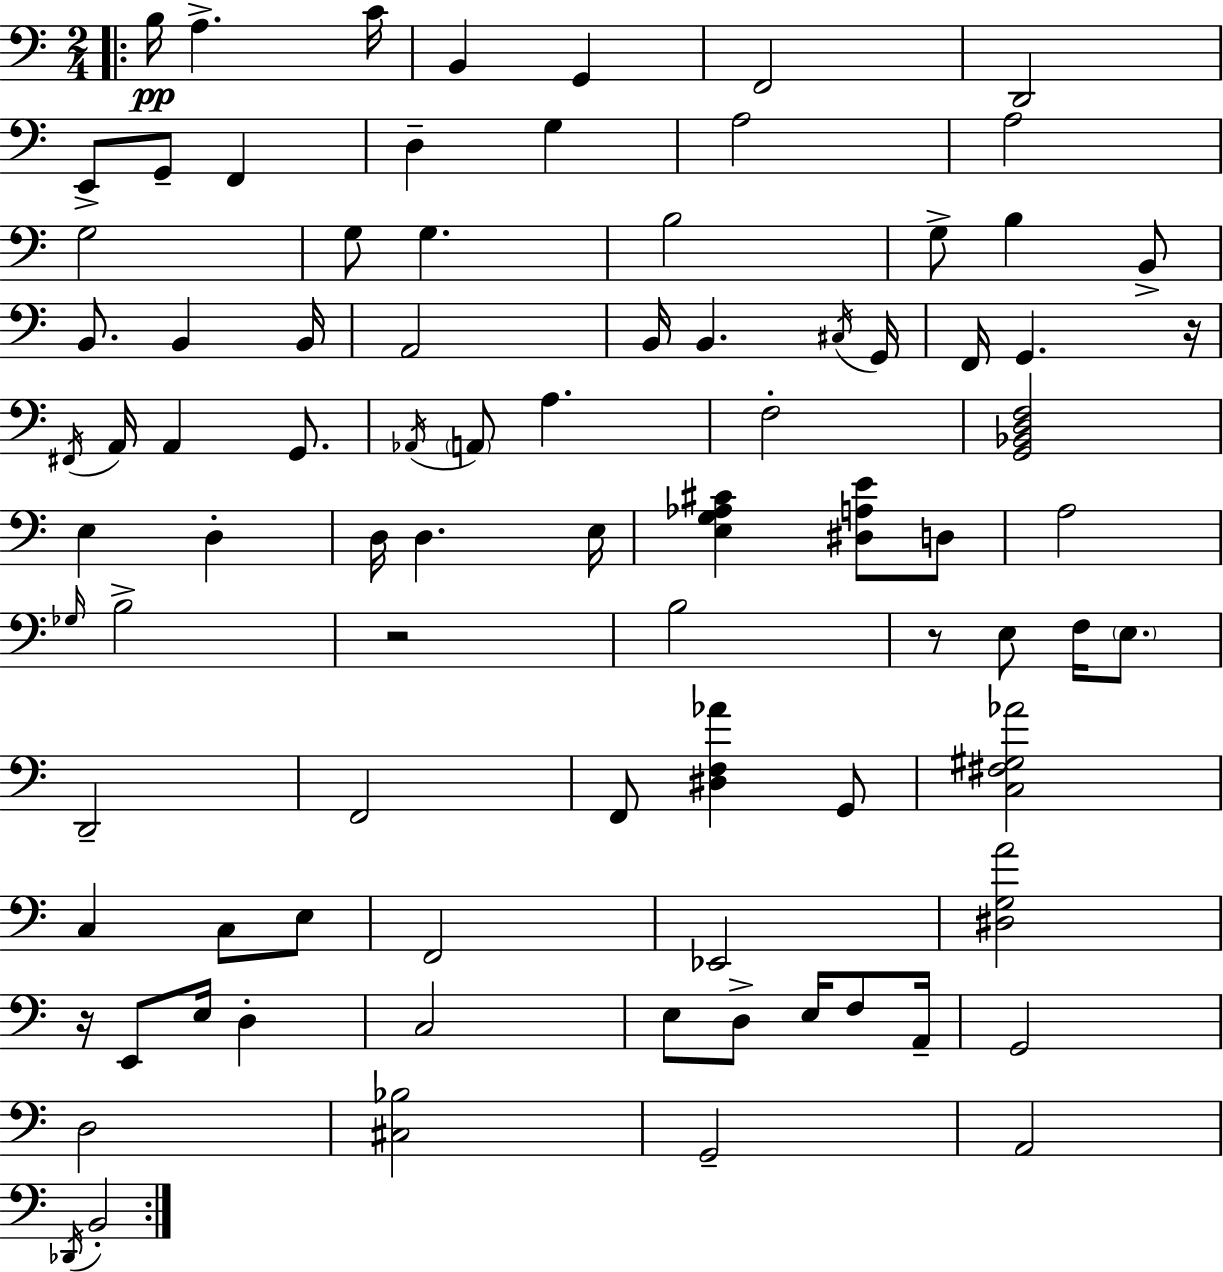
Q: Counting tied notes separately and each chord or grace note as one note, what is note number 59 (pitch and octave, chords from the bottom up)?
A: [D#3,F3,Ab4]